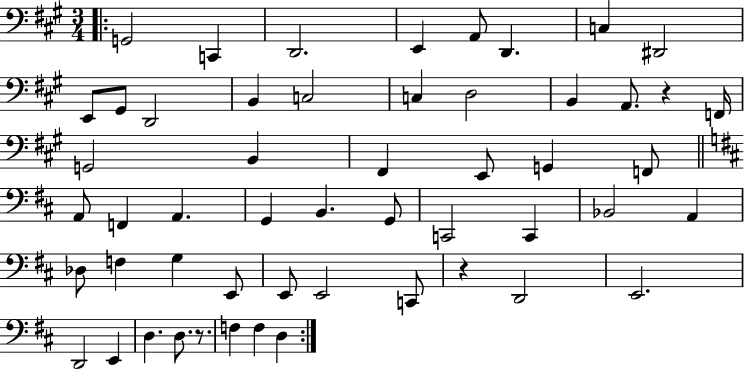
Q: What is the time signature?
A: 3/4